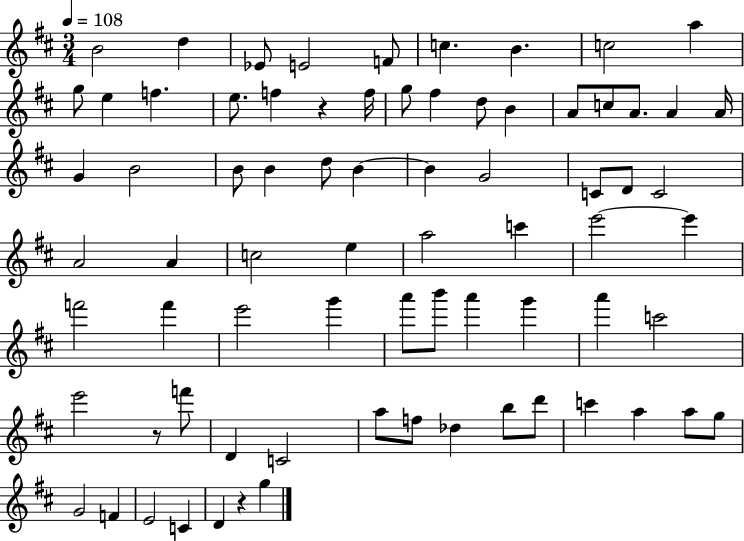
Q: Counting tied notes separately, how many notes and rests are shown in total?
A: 75